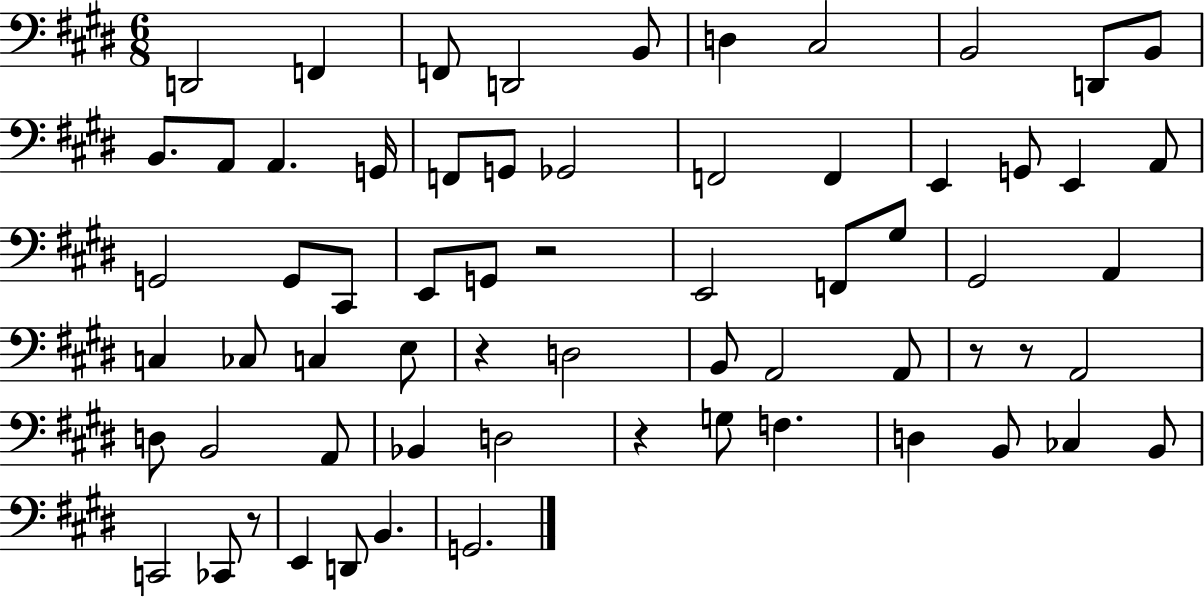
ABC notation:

X:1
T:
M:6/8
L:1/8
K:E clef=bass
=D,,4 =F,,2 | =F,, =D,,4 B,, | =D,2 C,4 | B,,4 =D,, B,, |
B,,3/2 A,, A,,3 =G,,/2 | =F,, =G,, _G,,4 | =F,,4 =F,,2 | E,,2 =G,, E,,2 A,, |
=G,,4 =G,, C,, | E,, =G,, z4 | E,,4 =F,, G, | G,,4 A,,2 |
=C,2 _C, =C,2 E, | z2 =D,4 | B,, A,,4 A,, | z z A,,4 |
=D, B,,4 A,, | _B,,2 =D,4 | z2 =G, =F,3 | =D,2 B,, _C,2 B,, |
=C,,4 _C,, z | E,,2 =D,, B,,3 | =G,,6 |]